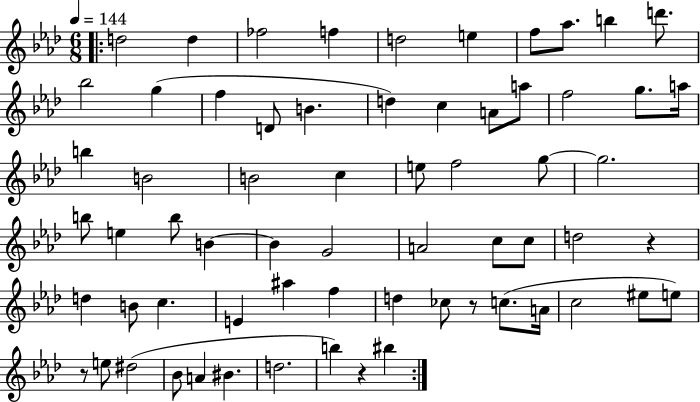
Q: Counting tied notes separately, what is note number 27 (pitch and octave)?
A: E5